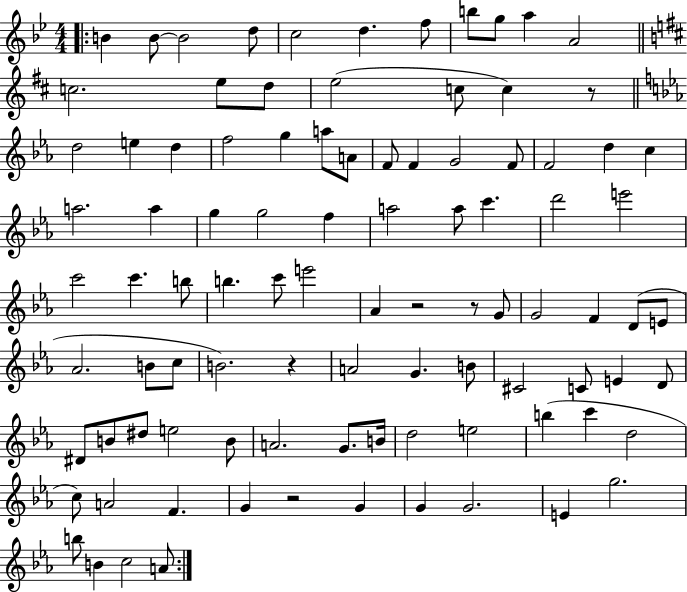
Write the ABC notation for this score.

X:1
T:
M:4/4
L:1/8
K:Bb
|: =B2 =B- =B4 d | c4 d3 f | =b g a2 A4 ||
K:Bm
=c6 e d | (e4 =c =c2) z ||
K:Eb
d4 =e2 d2 | f4 g2 =a =A | F F2 G4 F | F4 d2 c2 |
=a6 =a2 | g2 g4 f2 | =a4 =a c'3 | d'4 =e'4 |
c'4 c'3 =b | =b3 c' =e'4 | A2 z4 z G | G4 F2 (D =E |
A6 =B c | =B6) z2 | =A4 G3 =B | ^C4 =C =E2 D |
^D =B ^d =e4 =B | =A6 G3/2 =B/2 | d4 =e4 | (=b2 c'2 d4 |
c) =A4 F3 | G2 z4 G2 | G2 G6 | =E2 g6 |
=b =B2 c4 =A :|